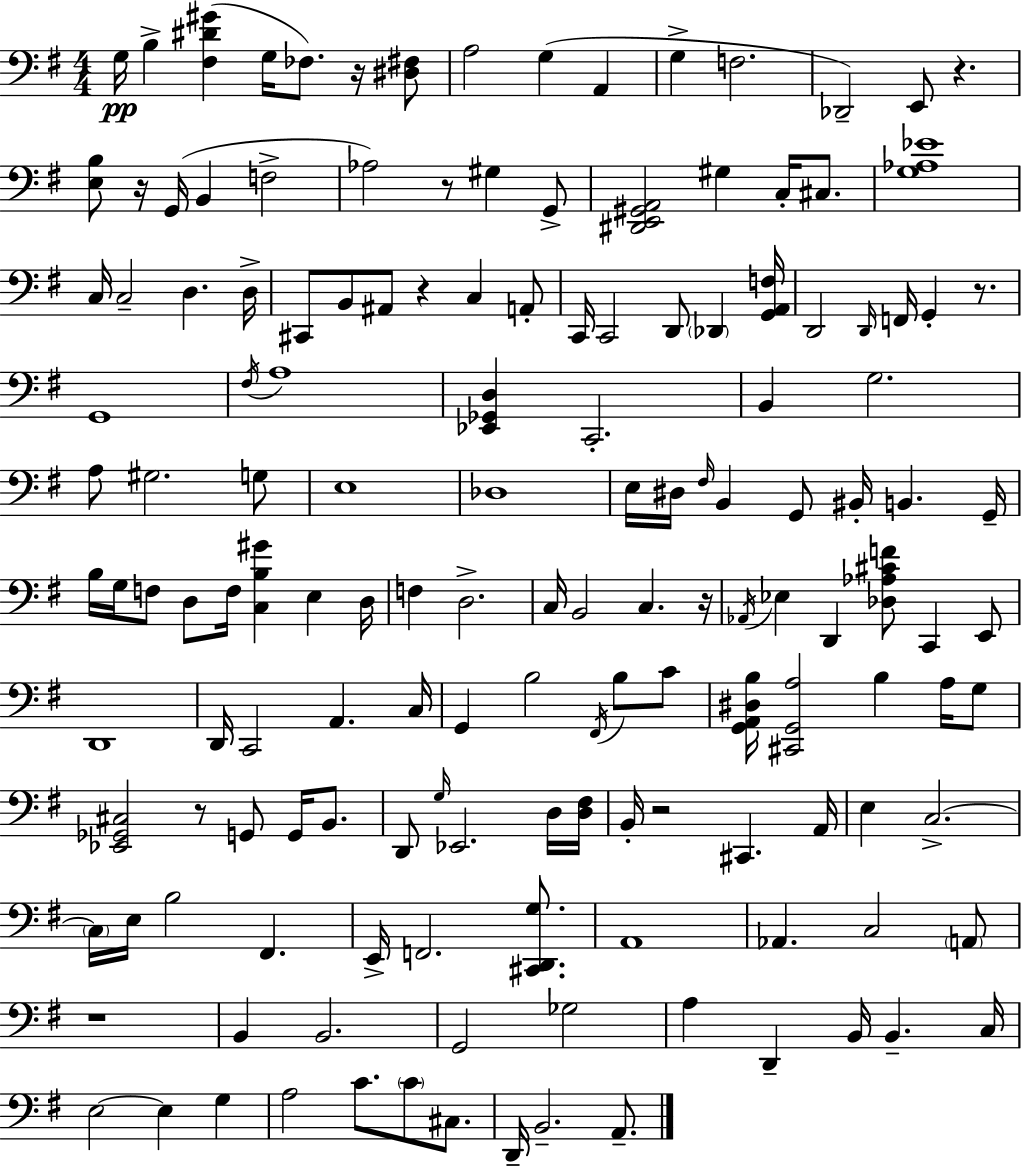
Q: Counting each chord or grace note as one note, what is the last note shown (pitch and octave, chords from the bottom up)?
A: A2